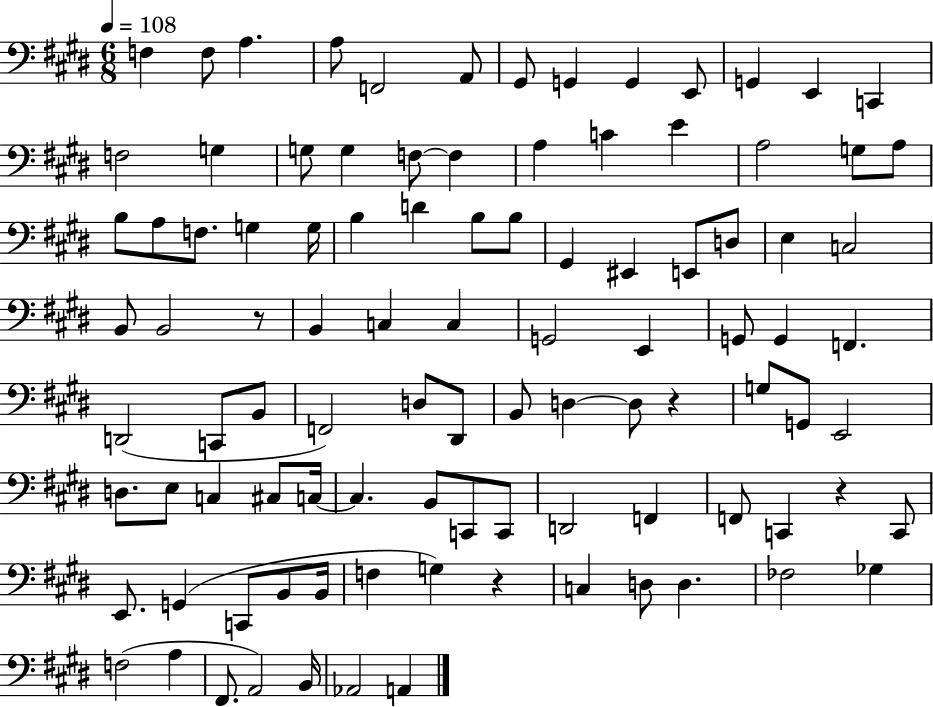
F3/q F3/e A3/q. A3/e F2/h A2/e G#2/e G2/q G2/q E2/e G2/q E2/q C2/q F3/h G3/q G3/e G3/q F3/e F3/q A3/q C4/q E4/q A3/h G3/e A3/e B3/e A3/e F3/e. G3/q G3/s B3/q D4/q B3/e B3/e G#2/q E#2/q E2/e D3/e E3/q C3/h B2/e B2/h R/e B2/q C3/q C3/q G2/h E2/q G2/e G2/q F2/q. D2/h C2/e B2/e F2/h D3/e D#2/e B2/e D3/q D3/e R/q G3/e G2/e E2/h D3/e. E3/e C3/q C#3/e C3/s C3/q. B2/e C2/e C2/e D2/h F2/q F2/e C2/q R/q C2/e E2/e. G2/q C2/e B2/e B2/s F3/q G3/q R/q C3/q D3/e D3/q. Fb3/h Gb3/q F3/h A3/q F#2/e. A2/h B2/s Ab2/h A2/q